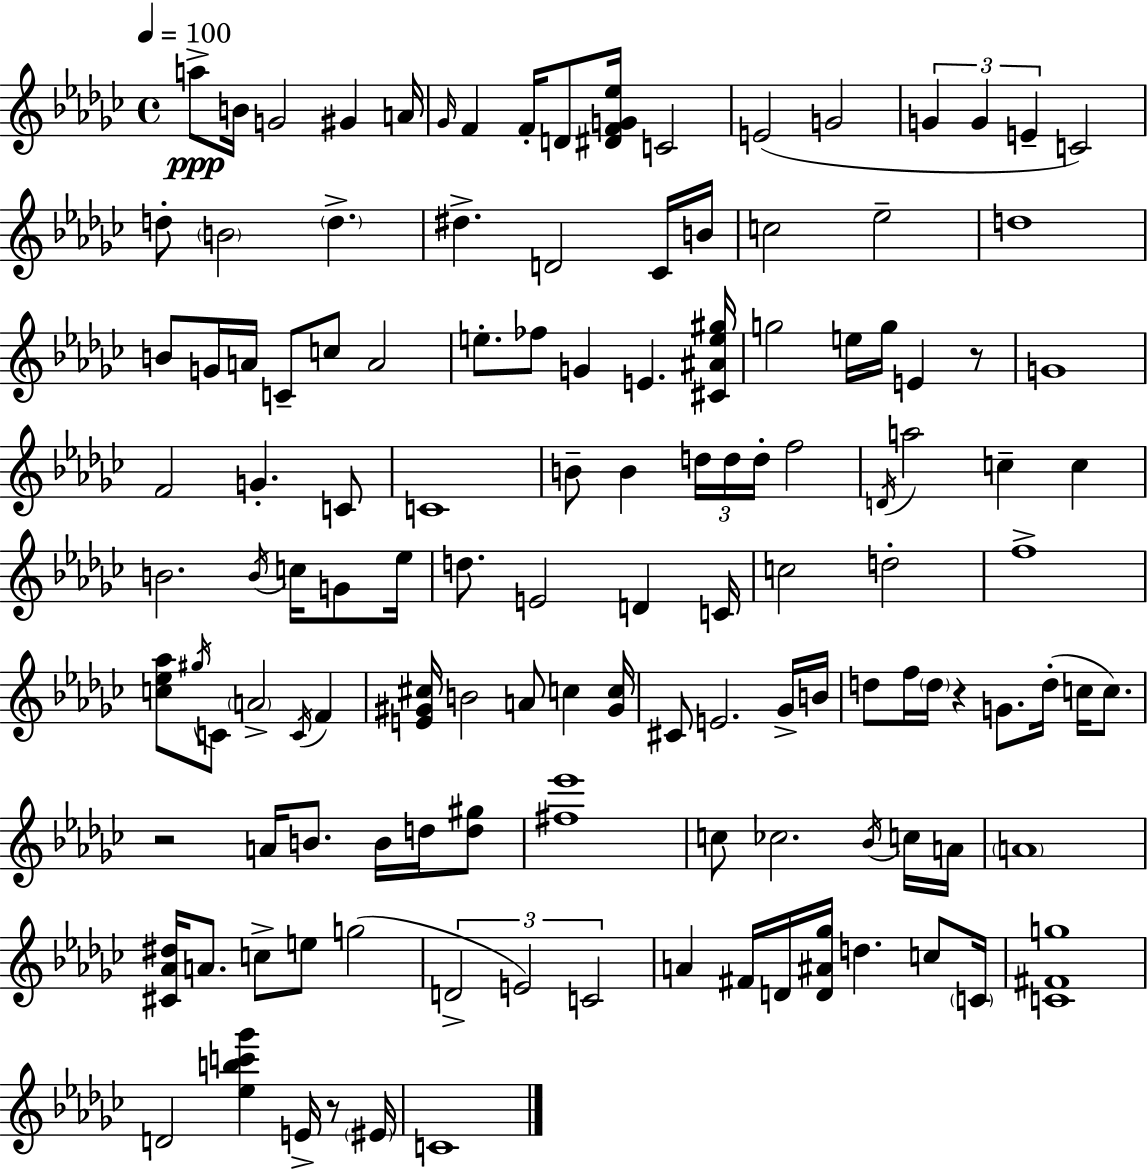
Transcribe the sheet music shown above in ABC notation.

X:1
T:
M:C
L:1/8
Q:1/4=100
K:Ebm
!ppp!!accent!=a =B/2 =G4 ^G2 =A/2 | {G/2} F2 .F/2 =D [^DF=Ge]/2 =C4 | (=E4 =G4 | (3=G2 =G2 !tenuto!=E2 =C4) |
.=d =B4 !accent!=d3 | !accent!^d3 =D4 C/2 =B/2 | =c4 !tenuto!e4 | =d8 |
=B =G/2 =A/2 !tenuto!=C =c =A4 | .=e3/2 _f =G2 =E3 [^C^A=e^g]/2 | =g4 =e/2 =g/2 =E2 z | =G8 |
F4 .=G3 =C | =C8 | !tenuto!=B =B2 (3=d/2 =d/2 .=d/2 f4 | {/=D/2} =a4 !tenuto!=c2 =c2 |
=B6 {/=B/2} =c/2 =G e/2 | =d3/2 =E4 =D2 =C/2 | =c4 .=d4 | !accent!f8 |
[=cea] {/^g/2} =C !accent!=A4 {/=C/2} F2 | [=E^G^c]/2 =B4 =A =c2 [^G=c]/2 | ^C =E6 !accent!G/2 =B/2 | =d f/2 =d/2 z2 =G3/2 (.=d/2 =c/2 =c3/2) |
z4 =A/2 =B3/2 =B/2 =d/2 [=d^g] | [^fe']8 | =c _c6 {/B/2} =c/2 =A/2 | =A8 |
[^CA^d]/2 =A3/2 !accent!=c =e (=g4 | (3!accent!=D4 =E4) =C4 | =A2 ^F/2 =D/2 [=D^Ag]/2 =d3 =c =C/2 | [=C^F=g]8 |
=D4 [e=b=c'g']2 !accent!=E/2 z ^E/2 | =C8 |]